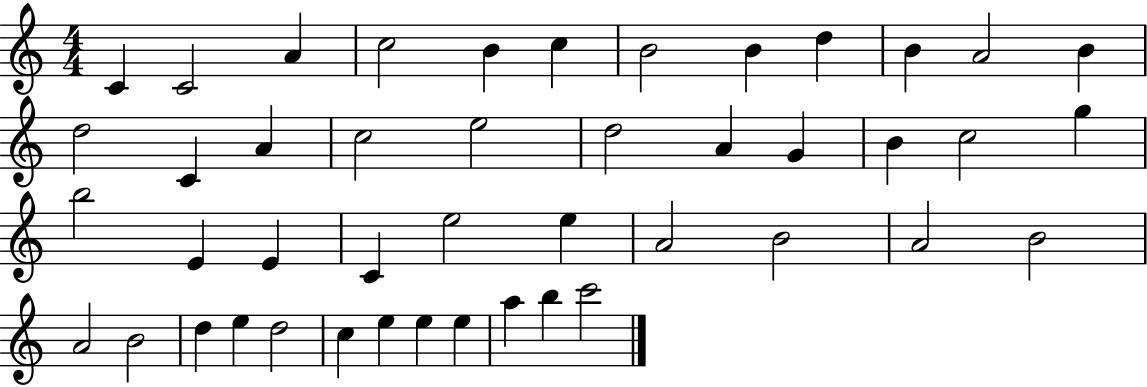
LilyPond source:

{
  \clef treble
  \numericTimeSignature
  \time 4/4
  \key c \major
  c'4 c'2 a'4 | c''2 b'4 c''4 | b'2 b'4 d''4 | b'4 a'2 b'4 | \break d''2 c'4 a'4 | c''2 e''2 | d''2 a'4 g'4 | b'4 c''2 g''4 | \break b''2 e'4 e'4 | c'4 e''2 e''4 | a'2 b'2 | a'2 b'2 | \break a'2 b'2 | d''4 e''4 d''2 | c''4 e''4 e''4 e''4 | a''4 b''4 c'''2 | \break \bar "|."
}